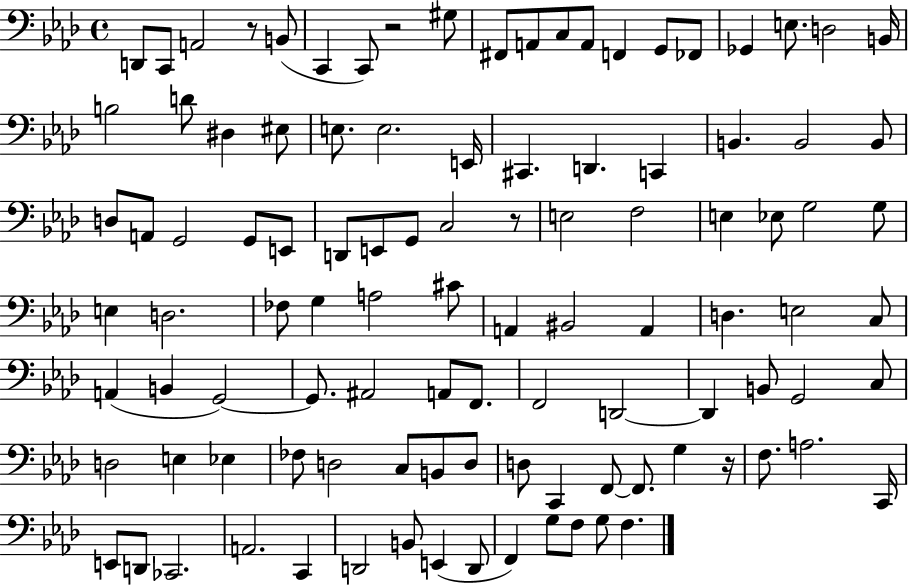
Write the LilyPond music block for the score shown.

{
  \clef bass
  \time 4/4
  \defaultTimeSignature
  \key aes \major
  d,8 c,8 a,2 r8 b,8( | c,4 c,8) r2 gis8 | fis,8 a,8 c8 a,8 f,4 g,8 fes,8 | ges,4 e8. d2 b,16 | \break b2 d'8 dis4 eis8 | e8. e2. e,16 | cis,4. d,4. c,4 | b,4. b,2 b,8 | \break d8 a,8 g,2 g,8 e,8 | d,8 e,8 g,8 c2 r8 | e2 f2 | e4 ees8 g2 g8 | \break e4 d2. | fes8 g4 a2 cis'8 | a,4 bis,2 a,4 | d4. e2 c8 | \break a,4( b,4 g,2~) | g,8. ais,2 a,8 f,8. | f,2 d,2~ | d,4 b,8 g,2 c8 | \break d2 e4 ees4 | fes8 d2 c8 b,8 d8 | d8 c,4 f,8~ f,8. g4 r16 | f8. a2. c,16 | \break e,8 d,8 ces,2. | a,2. c,4 | d,2 b,8 e,4( d,8 | f,4) g8 f8 g8 f4. | \break \bar "|."
}